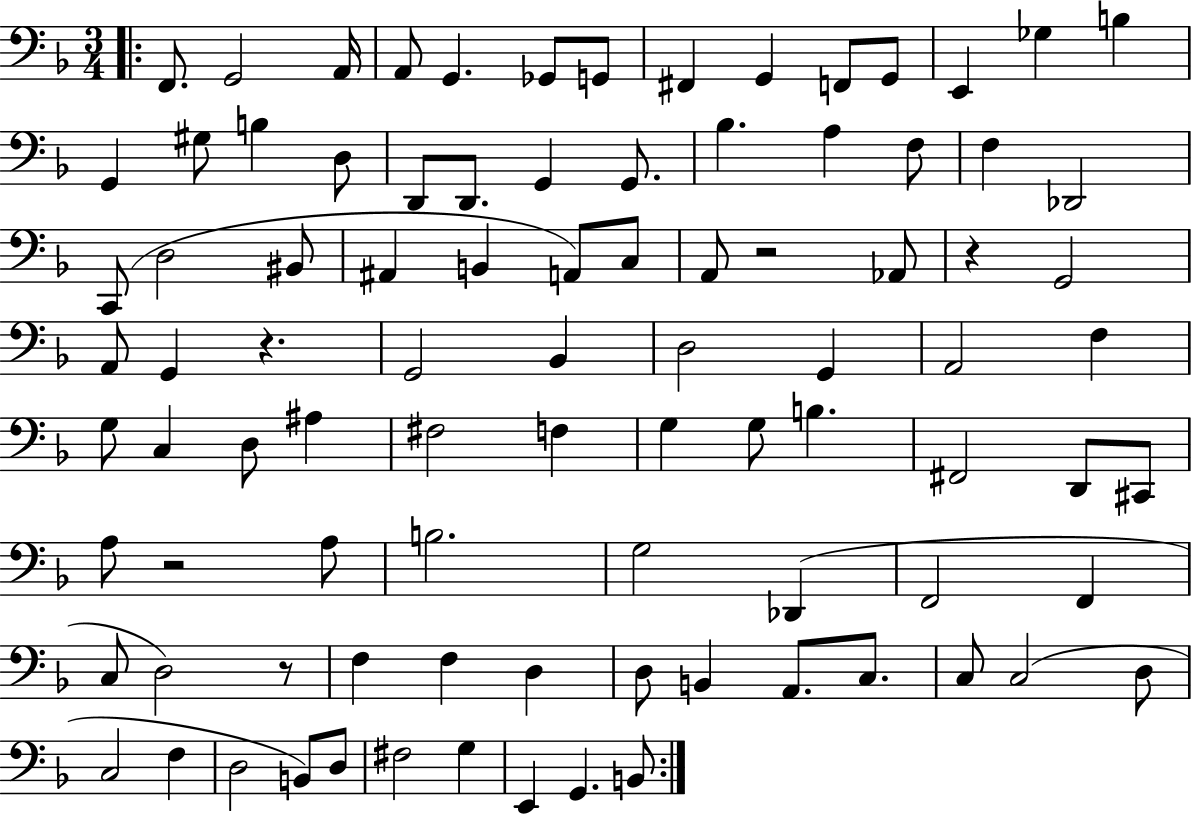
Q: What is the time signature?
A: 3/4